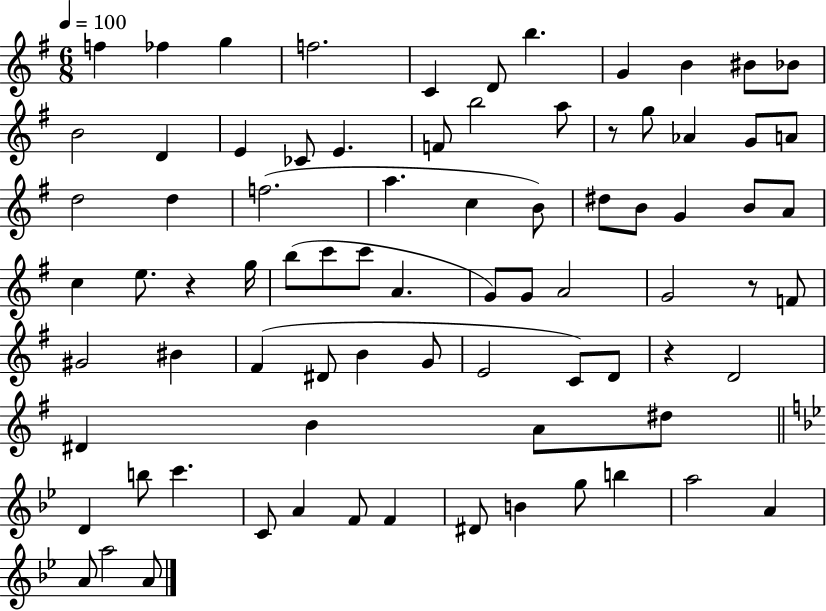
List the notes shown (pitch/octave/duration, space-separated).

F5/q Fb5/q G5/q F5/h. C4/q D4/e B5/q. G4/q B4/q B#4/e Bb4/e B4/h D4/q E4/q Cb4/e E4/q. F4/e B5/h A5/e R/e G5/e Ab4/q G4/e A4/e D5/h D5/q F5/h. A5/q. C5/q B4/e D#5/e B4/e G4/q B4/e A4/e C5/q E5/e. R/q G5/s B5/e C6/e C6/e A4/q. G4/e G4/e A4/h G4/h R/e F4/e G#4/h B#4/q F#4/q D#4/e B4/q G4/e E4/h C4/e D4/e R/q D4/h D#4/q B4/q A4/e D#5/e D4/q B5/e C6/q. C4/e A4/q F4/e F4/q D#4/e B4/q G5/e B5/q A5/h A4/q A4/e A5/h A4/e